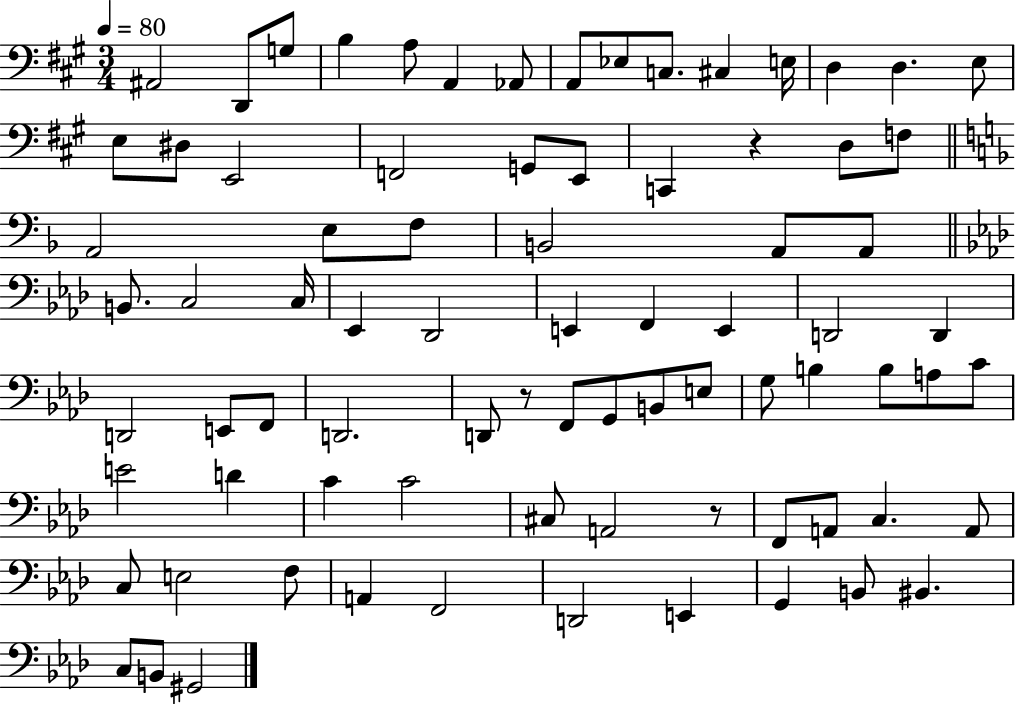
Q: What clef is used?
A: bass